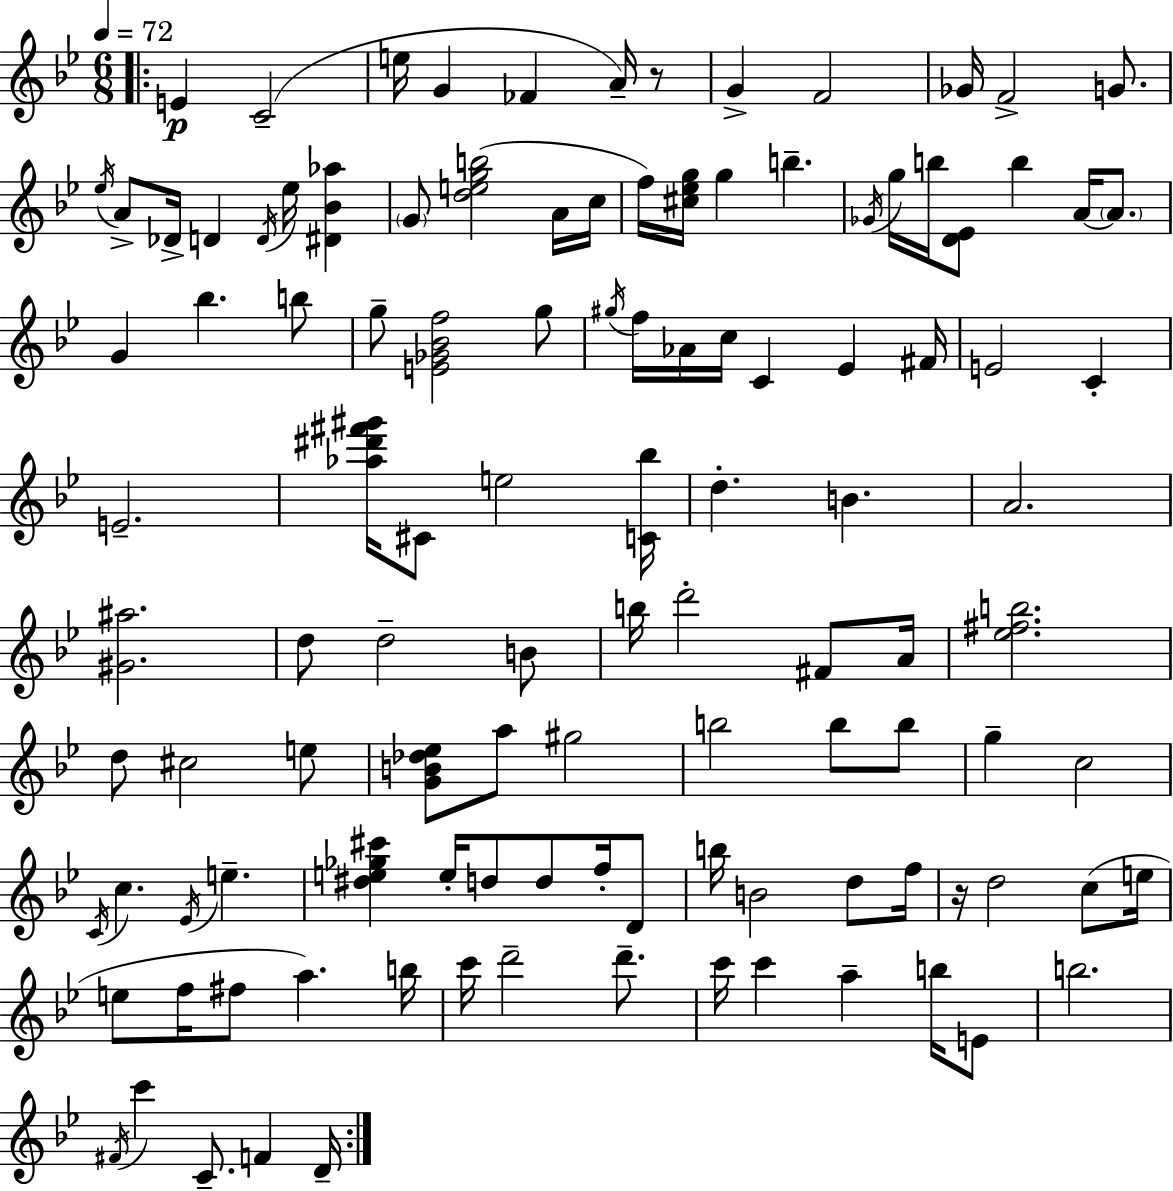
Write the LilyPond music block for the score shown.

{
  \clef treble
  \numericTimeSignature
  \time 6/8
  \key g \minor
  \tempo 4 = 72
  \repeat volta 2 { \bar ".|:" e'4\p c'2--( | e''16 g'4 fes'4 a'16--) r8 | g'4-> f'2 | ges'16 f'2-> g'8. | \break \acciaccatura { ees''16 } a'8-> des'16-> d'4 \acciaccatura { d'16 } ees''16 <dis' bes' aes''>4 | \parenthesize g'8 <d'' e'' g'' b''>2( a'16 c''16 | f''16) <cis'' ees'' g''>16 g''4 b''4.-- | \acciaccatura { ges'16 } g''16 b''16 <d' ees'>8 b''4 a'16~ \parenthesize a'8. | \break g'4 bes''4. b''8 | g''8-- <e' ges' bes' f''>2 g''8 | \acciaccatura { gis''16 } f''16 aes'16 c''16 c'4 ees'4 fis'16 | e'2 c'4-. | \break e'2.-- | <aes'' dis''' fis''' gis'''>16 cis'8 e''2 <c' bes''>16 | d''4.-. b'4. | a'2. | \break <gis' ais''>2. | d''8 d''2-- b'8 | b''16 d'''2-. fis'8 a'16 | <ees'' fis'' b''>2. | \break d''8 cis''2 e''8 | <g' b' des'' ees''>8 a''8 gis''2 | b''2 b''8 b''8 | g''4-- c''2 | \break \acciaccatura { c'16 } c''4. \acciaccatura { ees'16 } e''4.-- | <dis'' e'' ges'' cis'''>4 e''16-. d''8 d''8 f''16-. d'8 | b''16 b'2 d''8 f''16 | r16 d''2 c''8( e''16 | \break e''8 f''16 fis''8 a''4.) b''16 | c'''16 d'''2-- d'''8.-- | c'''16 c'''4 a''4-- b''16 e'8 | b''2. | \break \acciaccatura { fis'16 } c'''4 c'8.-- f'4 d'16-- | }
}